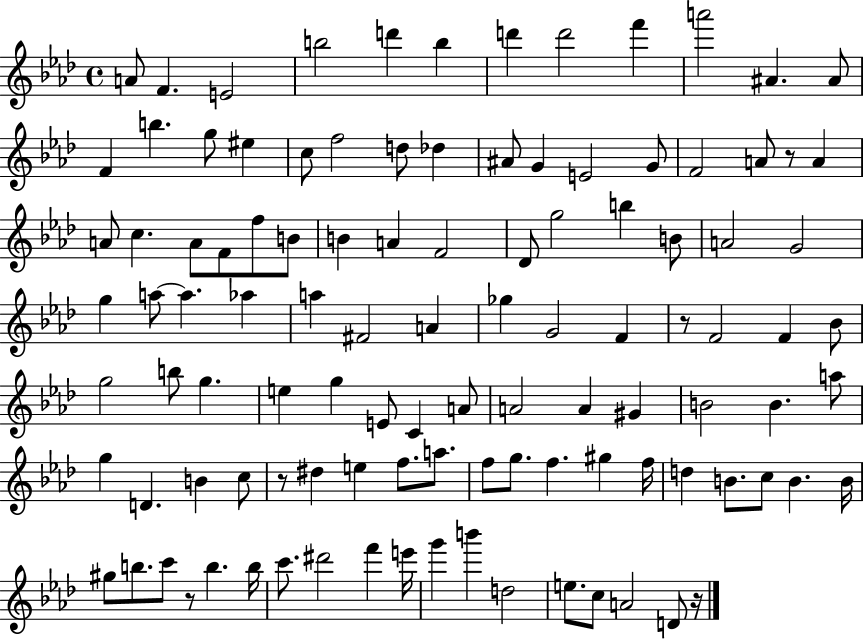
A4/e F4/q. E4/h B5/h D6/q B5/q D6/q D6/h F6/q A6/h A#4/q. A#4/e F4/q B5/q. G5/e E#5/q C5/e F5/h D5/e Db5/q A#4/e G4/q E4/h G4/e F4/h A4/e R/e A4/q A4/e C5/q. A4/e F4/e F5/e B4/e B4/q A4/q F4/h Db4/e G5/h B5/q B4/e A4/h G4/h G5/q A5/e A5/q. Ab5/q A5/q F#4/h A4/q Gb5/q G4/h F4/q R/e F4/h F4/q Bb4/e G5/h B5/e G5/q. E5/q G5/q E4/e C4/q A4/e A4/h A4/q G#4/q B4/h B4/q. A5/e G5/q D4/q. B4/q C5/e R/e D#5/q E5/q F5/e. A5/e. F5/e G5/e. F5/q. G#5/q F5/s D5/q B4/e. C5/e B4/q. B4/s G#5/e B5/e. C6/e R/e B5/q. B5/s C6/e. D#6/h F6/q E6/s G6/q B6/q D5/h E5/e. C5/e A4/h D4/e R/s